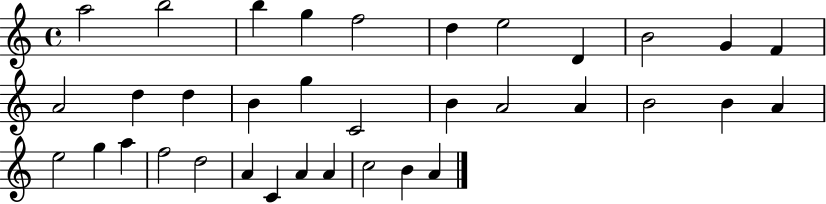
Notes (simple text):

A5/h B5/h B5/q G5/q F5/h D5/q E5/h D4/q B4/h G4/q F4/q A4/h D5/q D5/q B4/q G5/q C4/h B4/q A4/h A4/q B4/h B4/q A4/q E5/h G5/q A5/q F5/h D5/h A4/q C4/q A4/q A4/q C5/h B4/q A4/q